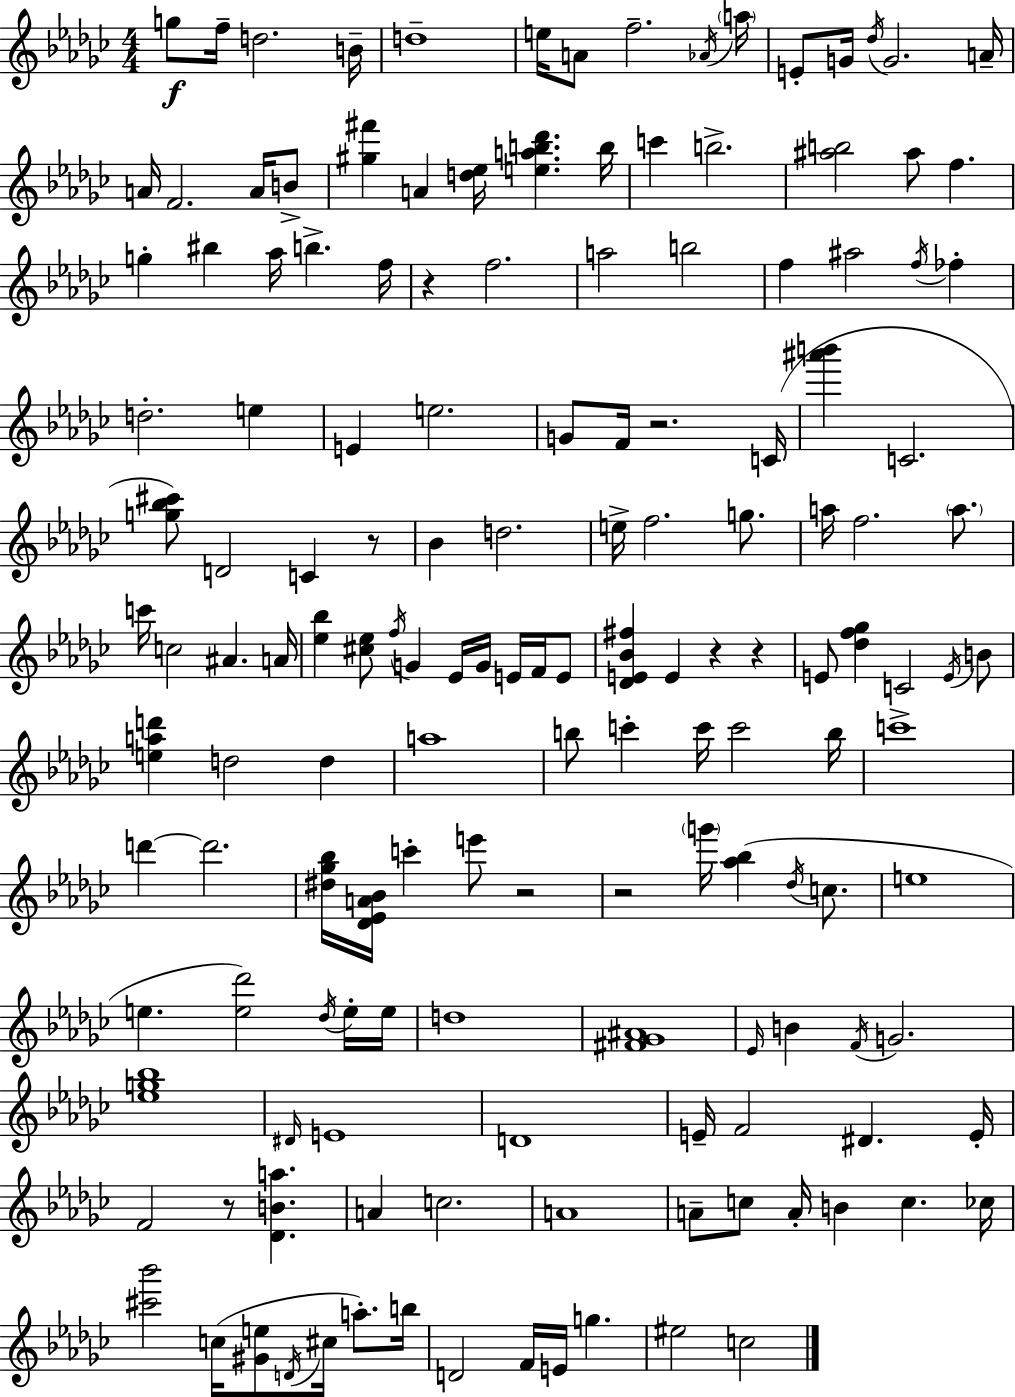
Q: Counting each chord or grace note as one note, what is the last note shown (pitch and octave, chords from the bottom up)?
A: C5